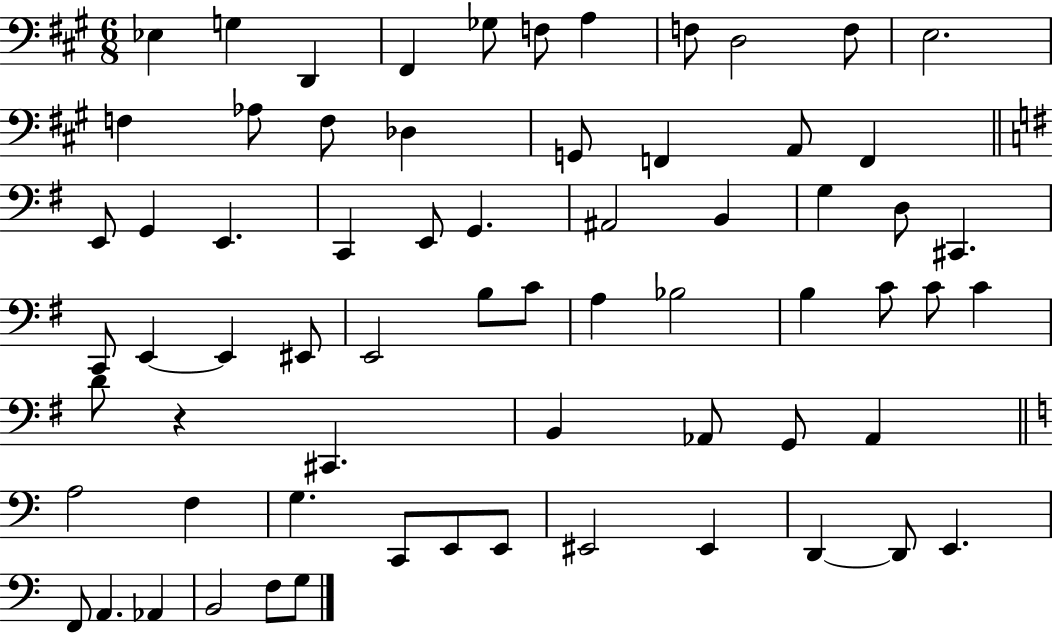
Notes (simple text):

Eb3/q G3/q D2/q F#2/q Gb3/e F3/e A3/q F3/e D3/h F3/e E3/h. F3/q Ab3/e F3/e Db3/q G2/e F2/q A2/e F2/q E2/e G2/q E2/q. C2/q E2/e G2/q. A#2/h B2/q G3/q D3/e C#2/q. C2/e E2/q E2/q E#2/e E2/h B3/e C4/e A3/q Bb3/h B3/q C4/e C4/e C4/q D4/e R/q C#2/q. B2/q Ab2/e G2/e Ab2/q A3/h F3/q G3/q. C2/e E2/e E2/e E#2/h E#2/q D2/q D2/e E2/q. F2/e A2/q. Ab2/q B2/h F3/e G3/e